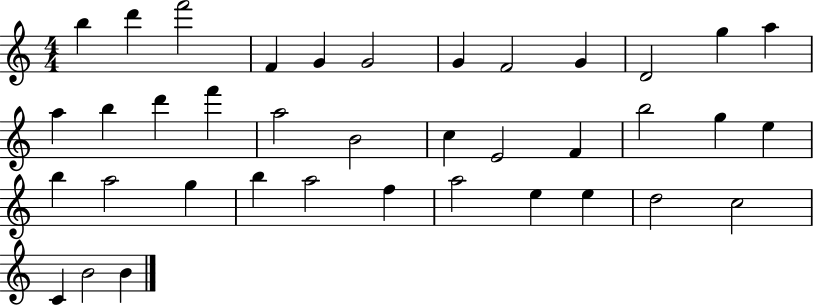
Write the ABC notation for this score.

X:1
T:
M:4/4
L:1/8
K:C
b2 d'2 f'4 | F2 G2 G4 | G2 F4 G2 | D4 g2 a2 |
a2 b2 d'2 f'2 | a4 B4 | c2 E4 F2 | b4 g2 e2 |
b2 a4 g2 | b2 a4 f2 | a4 e2 e2 | d4 c4 |
C2 B4 B2 |]